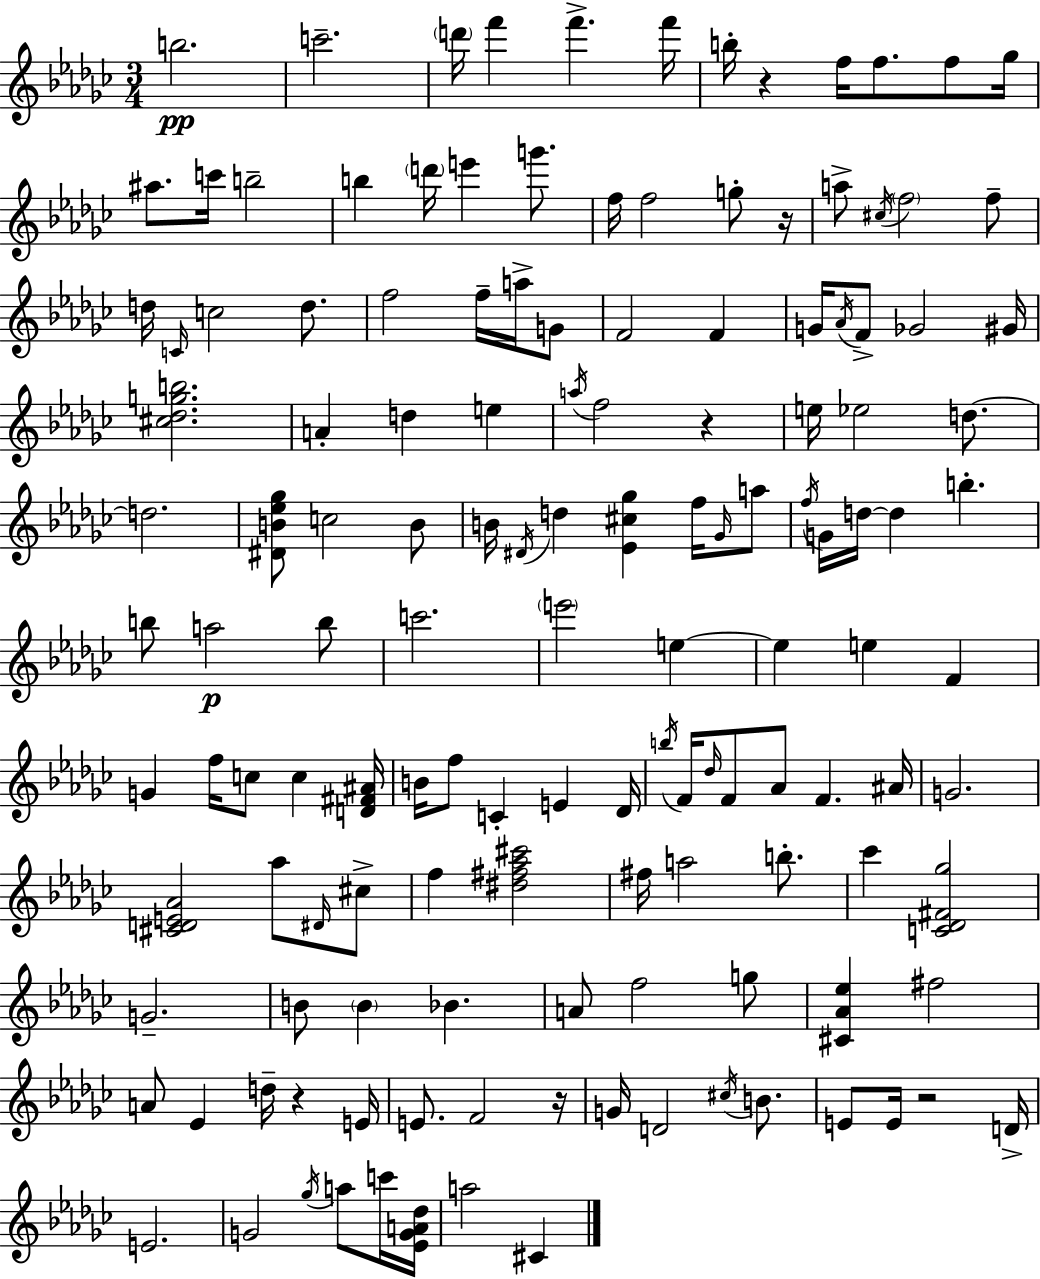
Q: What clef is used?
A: treble